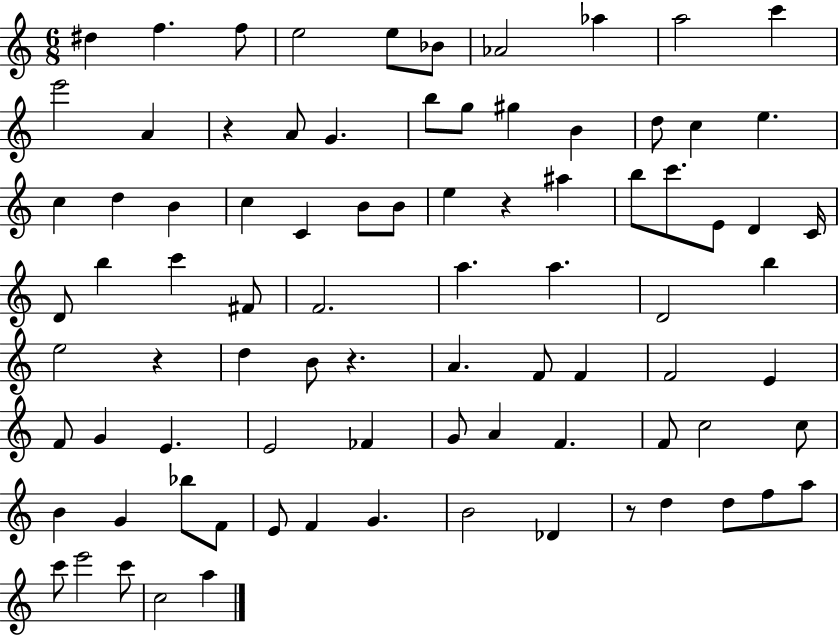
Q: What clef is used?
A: treble